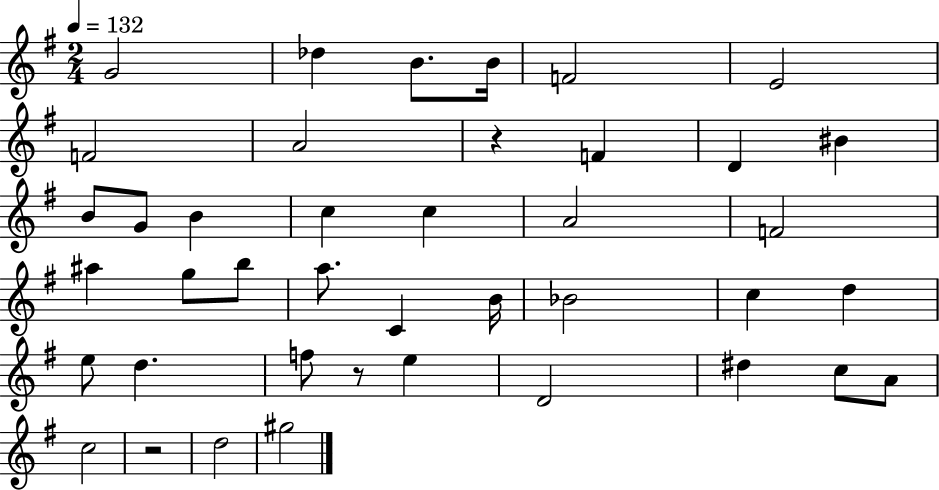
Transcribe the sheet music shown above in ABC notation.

X:1
T:
M:2/4
L:1/8
Q:1/4=132
K:G
G4 | _d2 B3/2 B/2 | =F4 | E4 |
=F4 | A4 | z2 =F2 | D2 ^B2 |
B G B2 | c2 c2 | A4 | =F4 |
^a2 g b | a3/2 C2 B/2 | _B4 | c2 d2 |
e d3 | =f z e2 | D4 | ^d2 c A |
c4 | z4 | d4 | ^g4 |]